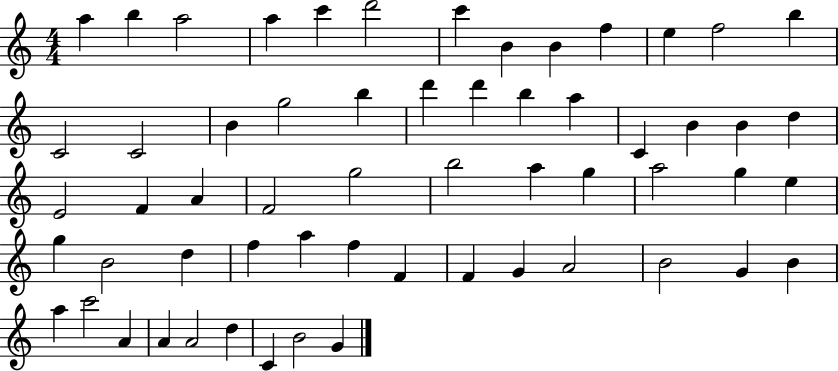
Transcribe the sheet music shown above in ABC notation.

X:1
T:
M:4/4
L:1/8
K:C
a2 b2 a4 | a2 c'2 d'4 | c'2 B2 B2 f2 | e2 f4 b2 |
C4 C4 | B2 g4 b2 | d'2 d'2 b2 a2 | C2 B2 B2 d2 |
E4 F2 A2 | F4 g4 | b4 a2 g2 | a4 g2 e2 |
g2 B4 d2 | f2 a2 f2 F2 | F2 G2 A4 | B4 G2 B2 |
a2 c'4 A2 | A2 A4 d2 | C2 B4 G2 |]